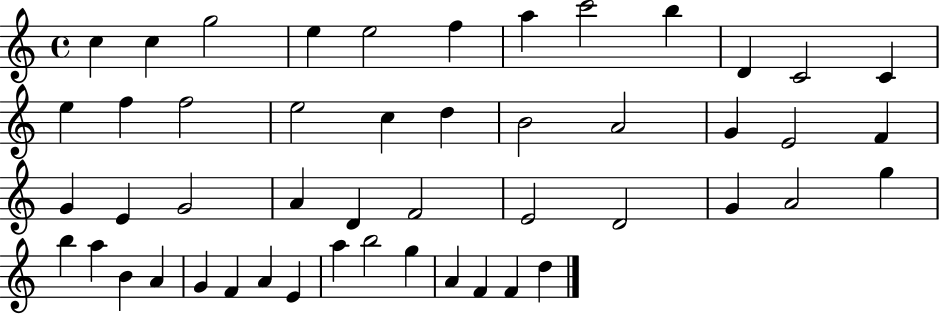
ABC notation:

X:1
T:
M:C
L:1/8
K:C
c2 c2 g4 | e2 e4 f2 | a2 c'4 b2 | D2 C4 C2 |
e2 f2 f4 | e4 c2 d2 | B4 A4 | G2 E4 F2 |
G2 E2 G4 | A2 D2 F4 | E4 D4 | G2 A4 g2 |
b2 a2 B2 A2 | G2 F2 A2 E2 | a2 b4 g2 | A2 F2 F2 d2 |]